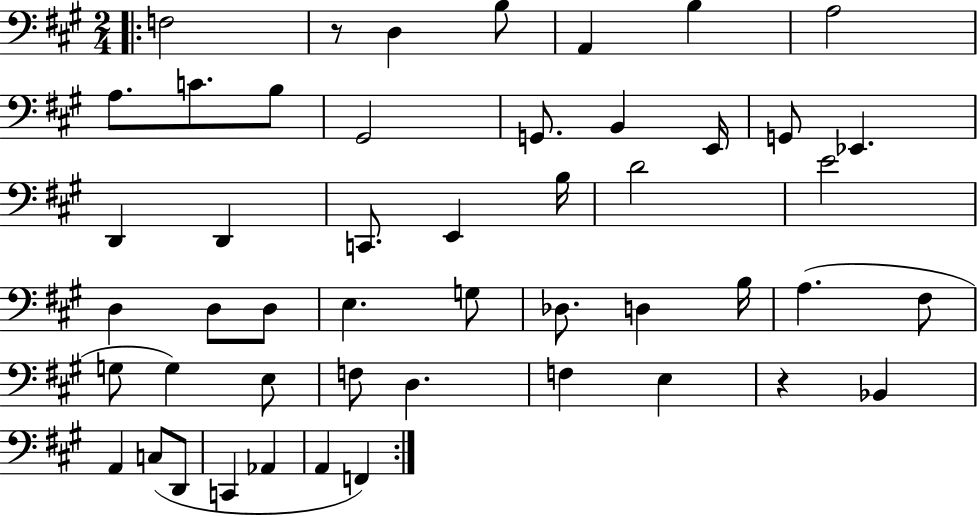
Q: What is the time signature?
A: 2/4